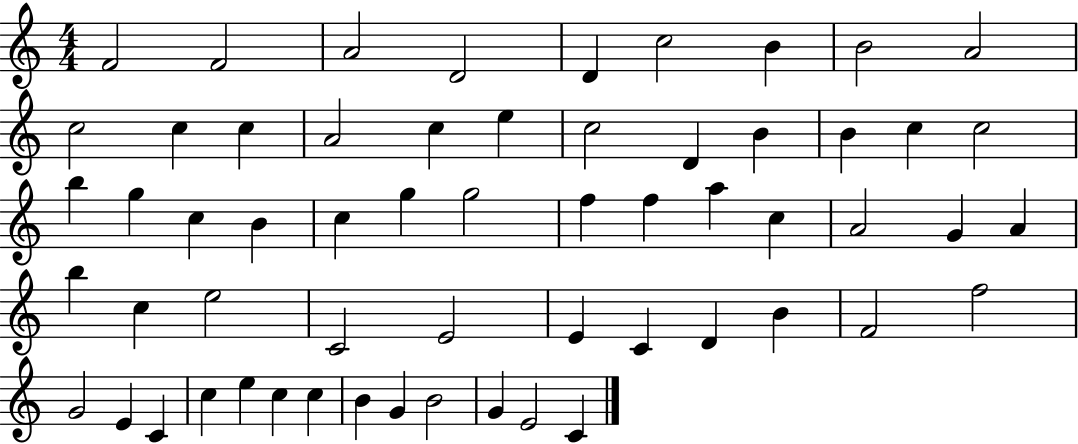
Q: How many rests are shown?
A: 0